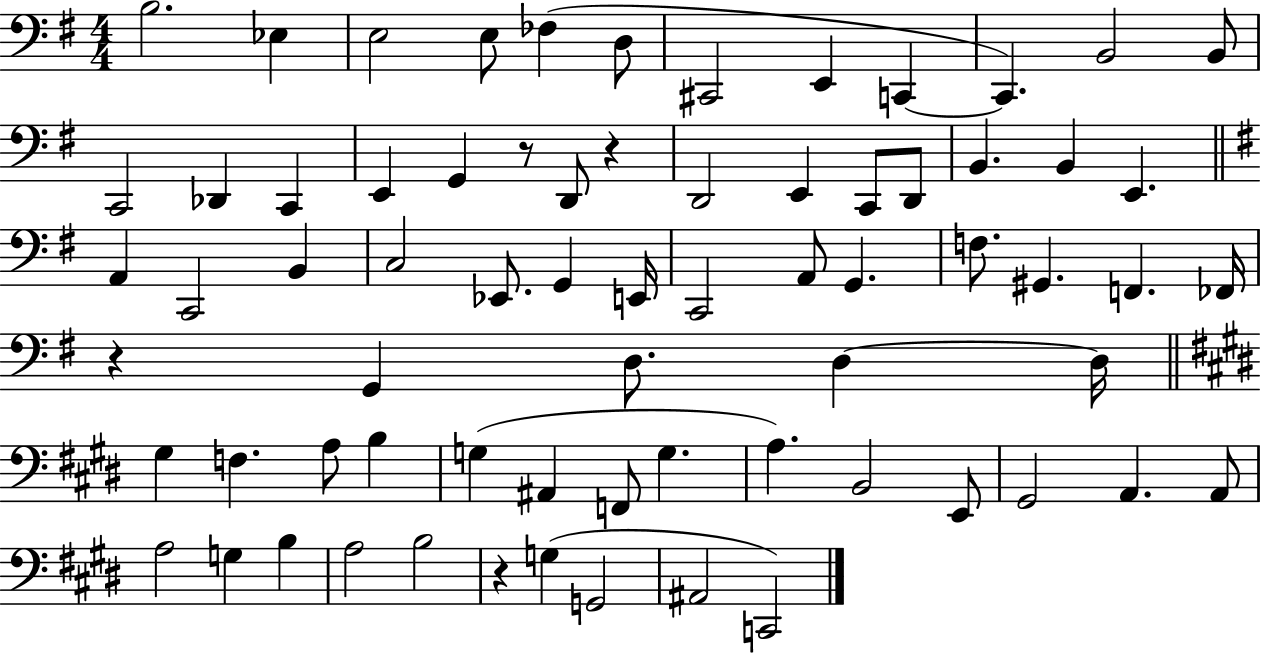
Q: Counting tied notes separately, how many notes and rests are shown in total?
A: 70